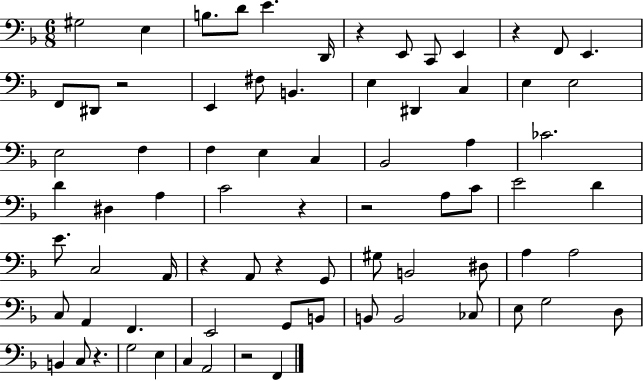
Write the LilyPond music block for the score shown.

{
  \clef bass
  \numericTimeSignature
  \time 6/8
  \key f \major
  gis2 e4 | b8. d'8 e'4. d,16 | r4 e,8 c,8 e,4 | r4 f,8 e,4. | \break f,8 dis,8 r2 | e,4 fis8 b,4. | e4 dis,4 c4 | e4 e2 | \break e2 f4 | f4 e4 c4 | bes,2 a4 | ces'2. | \break d'4 dis4 a4 | c'2 r4 | r2 a8 c'8 | e'2 d'4 | \break e'8. c2 a,16 | r4 a,8 r4 g,8 | gis8 b,2 dis8 | a4 a2 | \break c8 a,4 f,4. | e,2 g,8 b,8 | b,8 b,2 ces8 | e8 g2 d8 | \break b,4 c8 r4. | g2 e4 | c4 a,2 | r2 f,4 | \break \bar "|."
}